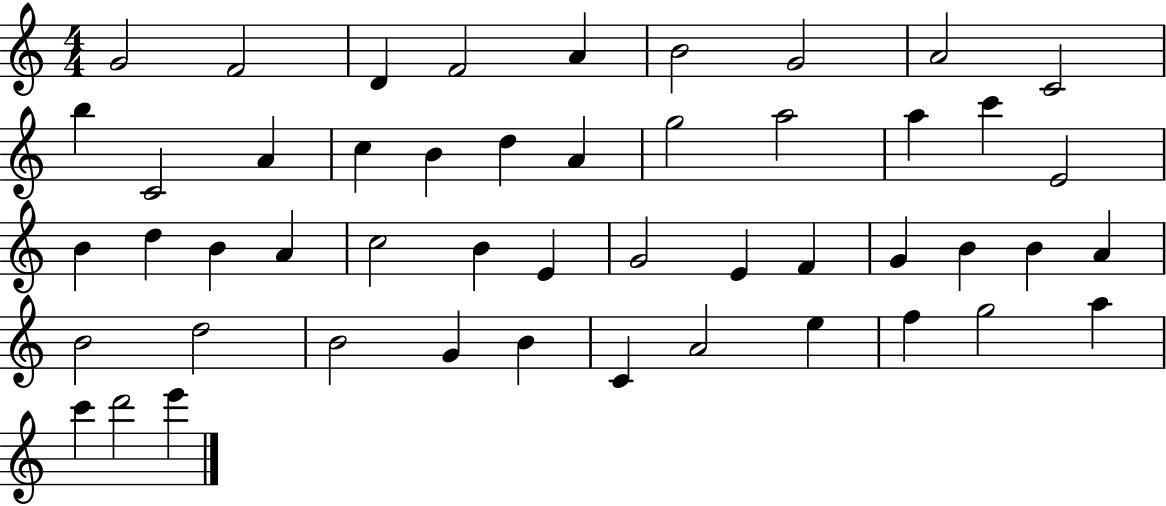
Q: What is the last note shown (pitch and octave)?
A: E6